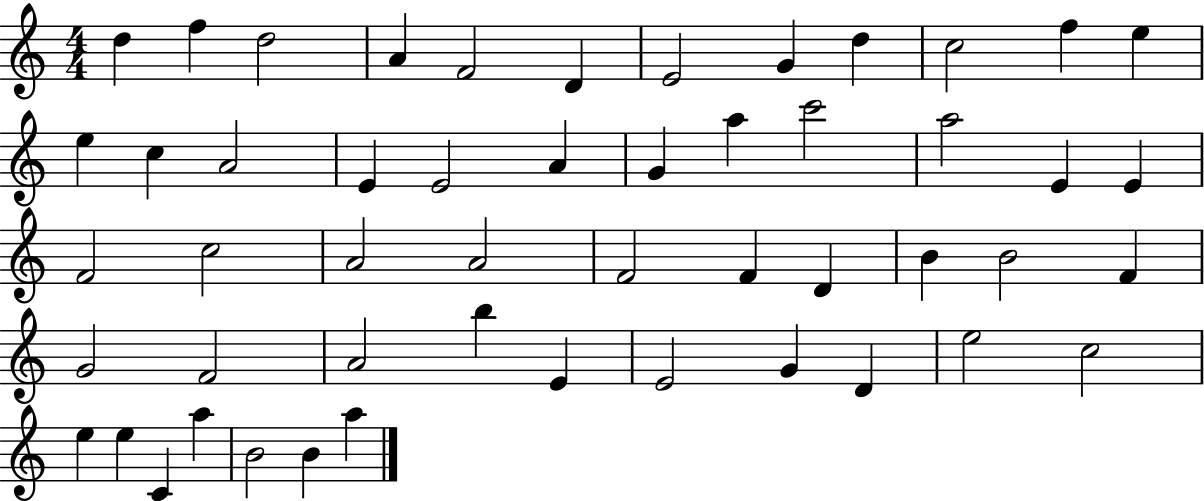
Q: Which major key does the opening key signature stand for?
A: C major